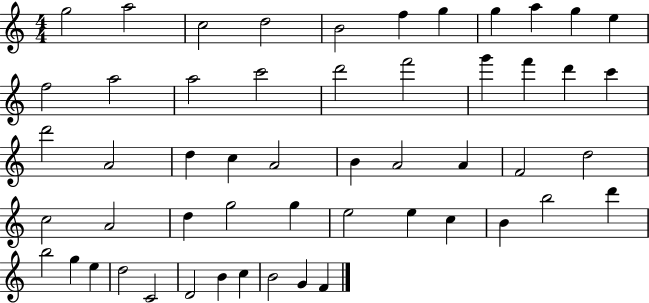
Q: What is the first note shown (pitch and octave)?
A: G5